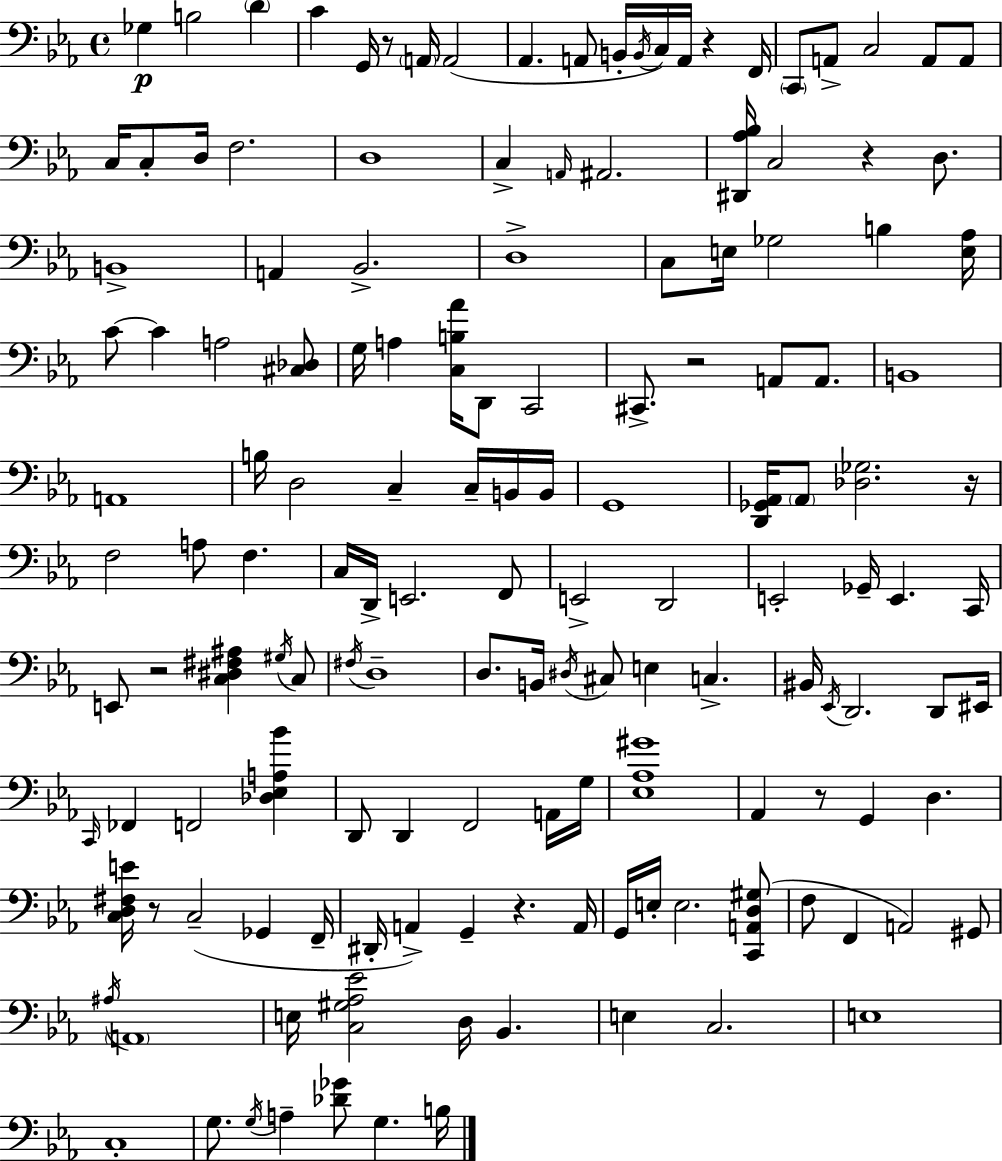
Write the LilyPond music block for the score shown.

{
  \clef bass
  \time 4/4
  \defaultTimeSignature
  \key ees \major
  ges4\p b2 \parenthesize d'4 | c'4 g,16 r8 \parenthesize a,16 a,2( | aes,4. a,8 b,16-. \acciaccatura { b,16 } c16) a,16 r4 f,16 | \parenthesize c,8 a,8-> c2 a,8 a,8 | \break c16 c8-. d16 f2. | d1 | c4-> \grace { a,16 } ais,2. | <dis, aes bes>16 c2 r4 d8. | \break b,1-> | a,4 bes,2.-> | d1-> | c8 e16 ges2 b4 <e aes>16 | \break c'8~ c'4 a2 <cis des>8 | g16 a4 <c b aes'>16 d,8 c,2 | cis,8.-> r2 a,8 a,8. | b,1 | \break a,1 | b16 d2 c4-- c16-- b,16 b,16 | g,1 | <d, ges, aes,>16 \parenthesize aes,8 <des ges>2. r16 | \break f2 a8 f4. | c16 d,16-> e,2. f,8 | e,2-> d,2 | e,2-. ges,16-- e,4. c,16 | \break e,8 r2 <c dis fis ais>4 \acciaccatura { gis16 } c8 | \acciaccatura { fis16 } d1-- | d8. b,16 \acciaccatura { dis16 } cis8 e4 c4.-> | bis,16 \acciaccatura { ees,16 } d,2. d,8 eis,16 | \break \grace { c,16 } fes,4 f,2 <des ees a bes'>4 | d,8 d,4 f,2 a,16 g16 | <ees aes gis'>1 | aes,4 r8 g,4 d4. | \break <c d fis e'>16 r8 c2--( ges,4 f,16-- | dis,16-. a,4->) g,4-- r4. a,16 | g,16 e16-. e2. <c, a, d gis>8( | f8 f,4 a,2) gis,8 | \break \acciaccatura { ais16 } \parenthesize a,1 | e16 <c gis aes ees'>2 d16 bes,4. | e4 c2. | e1 | \break c1-. | g8. \acciaccatura { g16 } a4-- <des' ges'>8 g4. b16 | \bar "|."
}